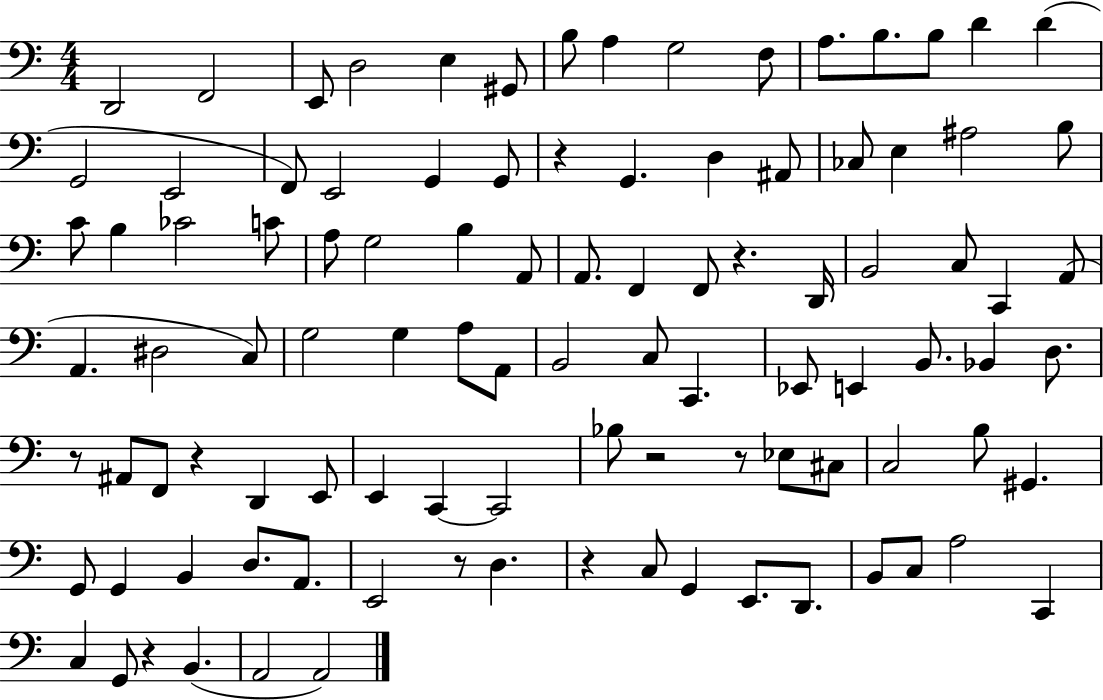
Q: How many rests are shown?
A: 9